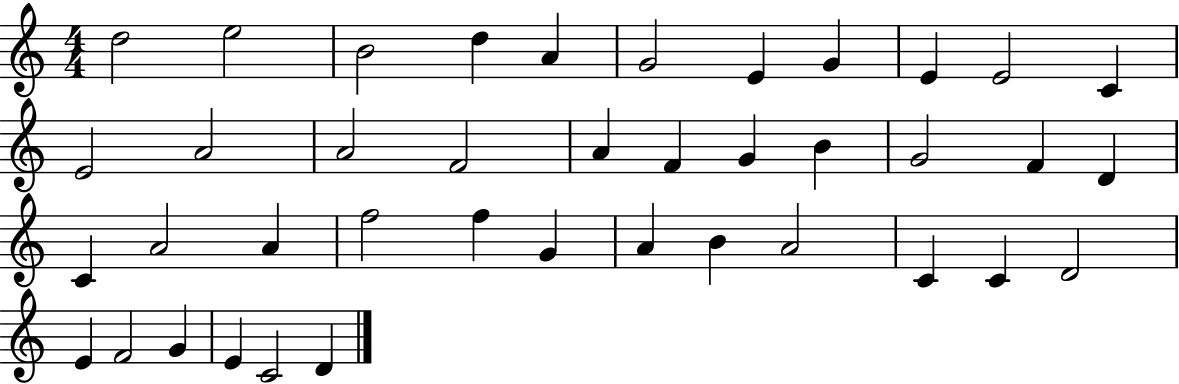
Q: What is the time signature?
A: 4/4